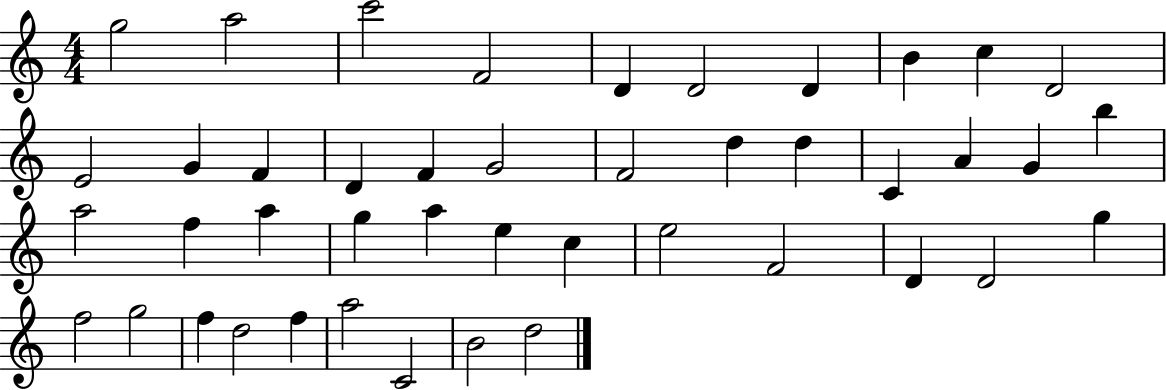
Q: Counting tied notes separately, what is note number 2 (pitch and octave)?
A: A5